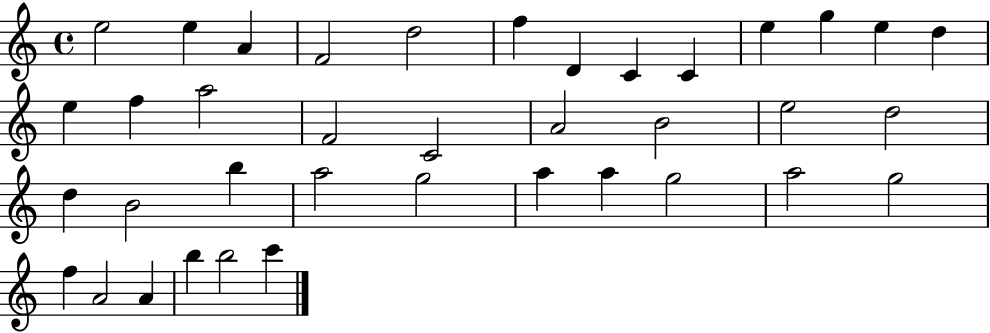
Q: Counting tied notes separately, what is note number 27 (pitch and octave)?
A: G5